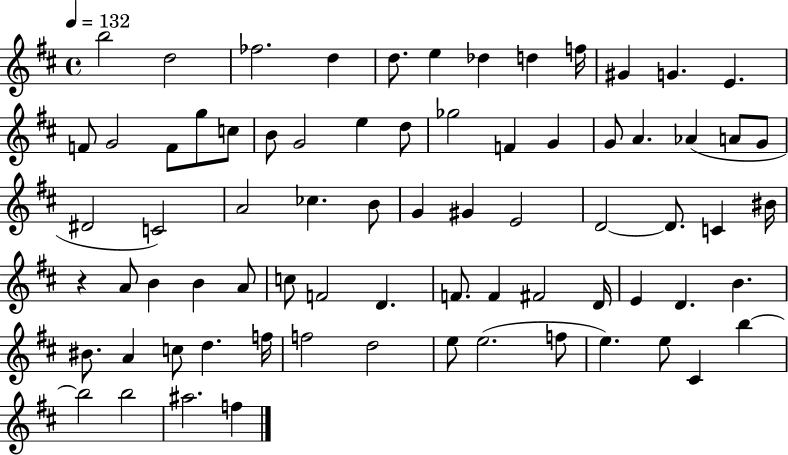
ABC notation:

X:1
T:
M:C
L:1/8
Q:1/4=132
K:D
b4 d4 | _f6 d2 | d3/2 e2 _d2 =d2 =f/2 | ^G2 =G3 E3 |
=F G4 =F g =c | B G4 e2 d | _g4 =F2 =G2 | G A3 (_A2 =A G |
^D4 =C4) | A4 _c3 B | G2 ^G2 E4 | D4- D3/2 =C2 ^B/2 |
z2 A B2 B2 A | =c =F4 D3 | =F3/2 =F2 ^F4 D/2 | E2 D3 B3 |
^B3/2 A2 =c d3 =f/2 | =f4 d4 | e (e6 =f | e3) e C2 b2- |
b4 b4 | ^a6 =f2 |]